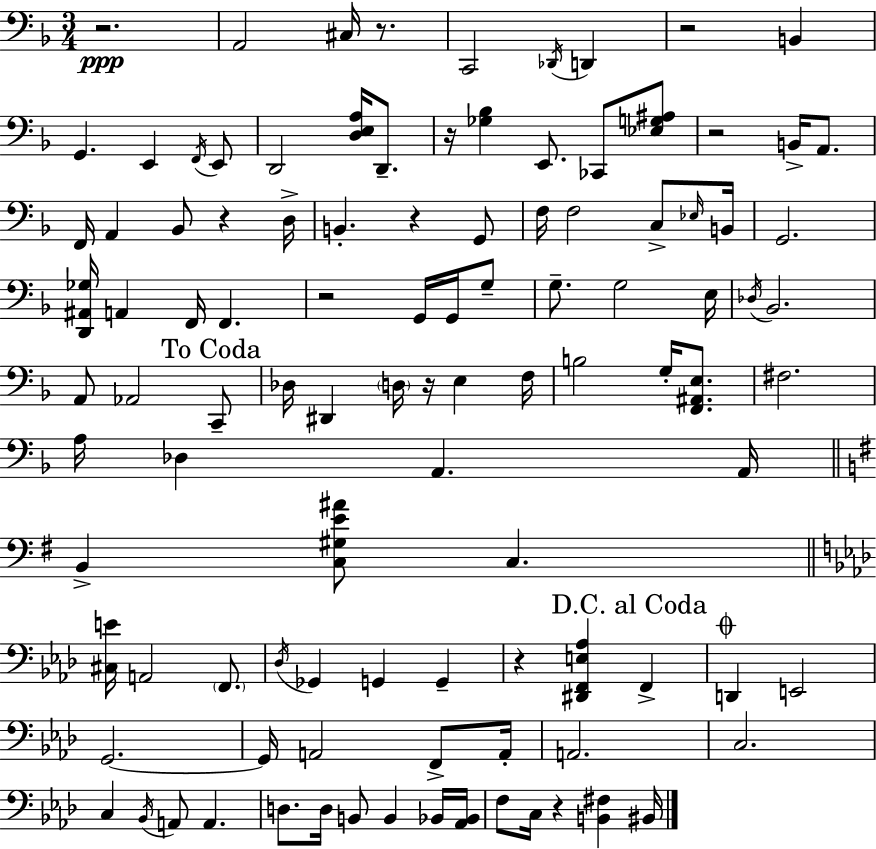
R/h. A2/h C#3/s R/e. C2/h {Db2/s} D2/q R/h B2/q G2/q. E2/q {F2/s} E2/e D2/h [D3,E3,A3]/s D2/e. R/s [Gb3,Bb3]/q E2/e. Cb2/e [Eb3,G3,A#3]/e R/h B2/s A2/e. F2/s A2/q Bb2/e R/q D3/s B2/q. R/q G2/e F3/s F3/h C3/e {Eb3/s} B2/s G2/h. [D2,A#2,Gb3]/s A2/q F2/s F2/q. R/h G2/s G2/s G3/e G3/e. G3/h E3/s {Db3/s} Bb2/h. A2/e Ab2/h C2/e Db3/s D#2/q D3/s R/s E3/q F3/s B3/h G3/s [F2,A#2,E3]/e. F#3/h. A3/s Db3/q A2/q. A2/s B2/q [C3,G#3,E4,A#4]/e C3/q. [C#3,E4]/s A2/h F2/e. {Db3/s} Gb2/q G2/q G2/q R/q [D#2,F2,E3,Ab3]/q F2/q D2/q E2/h G2/h. G2/s A2/h F2/e A2/s A2/h. C3/h. C3/q {Bb2/s} A2/e A2/q. D3/e. D3/s B2/e B2/q Bb2/s [Ab2,Bb2]/s F3/e C3/s R/q [B2,F#3]/q B#2/s